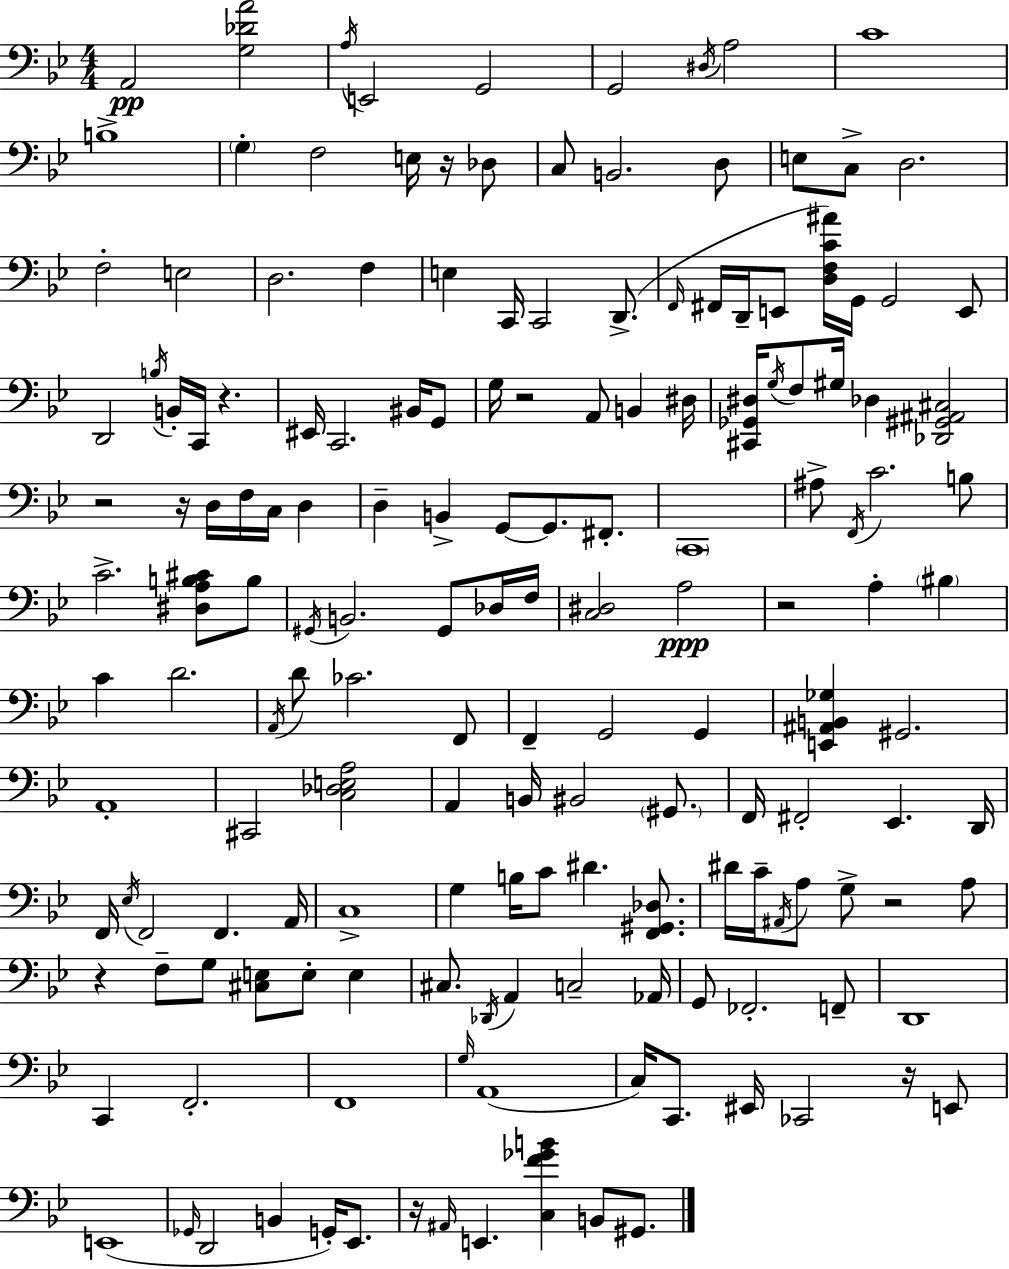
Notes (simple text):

A2/h [G3,Db4,A4]/h {A3/s} E2/h G2/h G2/h {D#3/s} A3/h C4/w B3/w G3/q F3/h E3/s R/s Db3/e C3/e B2/h. D3/e E3/e C3/e D3/h. F3/h E3/h D3/h. F3/q E3/q C2/s C2/h D2/e. {F2/s} F#2/s D2/s E2/e [D3,F3,C4,A#4]/s G2/s G2/h E2/e D2/h {B3/s} B2/s C2/s R/q. E#2/s C2/h. B#2/s G2/e G3/s R/h A2/e B2/q D#3/s [C#2,Gb2,D#3]/s {G3/s} F3/e G#3/s Db3/q [Db2,G#2,A#2,C#3]/h R/h R/s D3/s F3/s C3/s D3/q D3/q B2/q G2/e G2/e. F#2/e. C2/w A#3/e {F2/s} C4/h. B3/e C4/h. [D#3,A3,B3,C#4]/e B3/e {G#2/s} B2/h. G#2/e Db3/s F3/s [C3,D#3]/h A3/h R/h A3/q B#3/q C4/q D4/h. {A2/s} D4/e Cb4/h. F2/e F2/q G2/h G2/q [E2,A#2,B2,Gb3]/q G#2/h. A2/w C#2/h [C3,Db3,E3,A3]/h A2/q B2/s B#2/h G#2/e. F2/s F#2/h Eb2/q. D2/s F2/s {Eb3/s} F2/h F2/q. A2/s C3/w G3/q B3/s C4/e D#4/q. [F2,G#2,Db3]/e. D#4/s C4/s {A#2/s} A3/e G3/e R/h A3/e R/q F3/e G3/e [C#3,E3]/e E3/e E3/q C#3/e. {Db2/s} A2/q C3/h Ab2/s G2/e Fb2/h. F2/e D2/w C2/q F2/h. F2/w {G3/s} A2/w C3/s C2/e. E#2/s Cb2/h R/s E2/e E2/w {Gb2/s} D2/h B2/q G2/s Eb2/e. R/s {A#2/s} E2/q. [C3,F4,Gb4,B4]/q B2/e G#2/e.